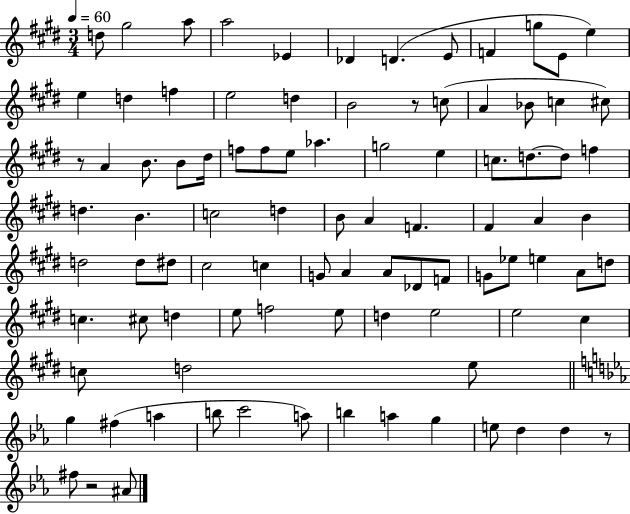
X:1
T:
M:3/4
L:1/8
Q:1/4=60
K:E
=d g4 a | a4 _E2 | _D2 (=D3 E | =F2 =g E e2) |
e2 =d2 =f2 | e4 =d2 | B4 z (=c | A2 _B =c2 ^c) |
z A2 B3/2 B d/2 | =f =f e _a3 | =g4 e2 | =c3/2 =d3/2- =d =f2 |
=d3 B3 | =c4 =d2 | B A2 =F3 | F2 A2 B2 |
=d4 =d ^d | c4 =c2 | =G A2 A _D =F | =G _e =e2 A =d |
=c3 ^c =d2 | e =f4 e | =d2 e4 | e4 c2 |
=c =d4 e ||
K:Cm
g2 (^f2 =a2 | =b c'4 =a) | =b2 =a2 g2 | =e d2 d2 z |
^f z4 ^A |]